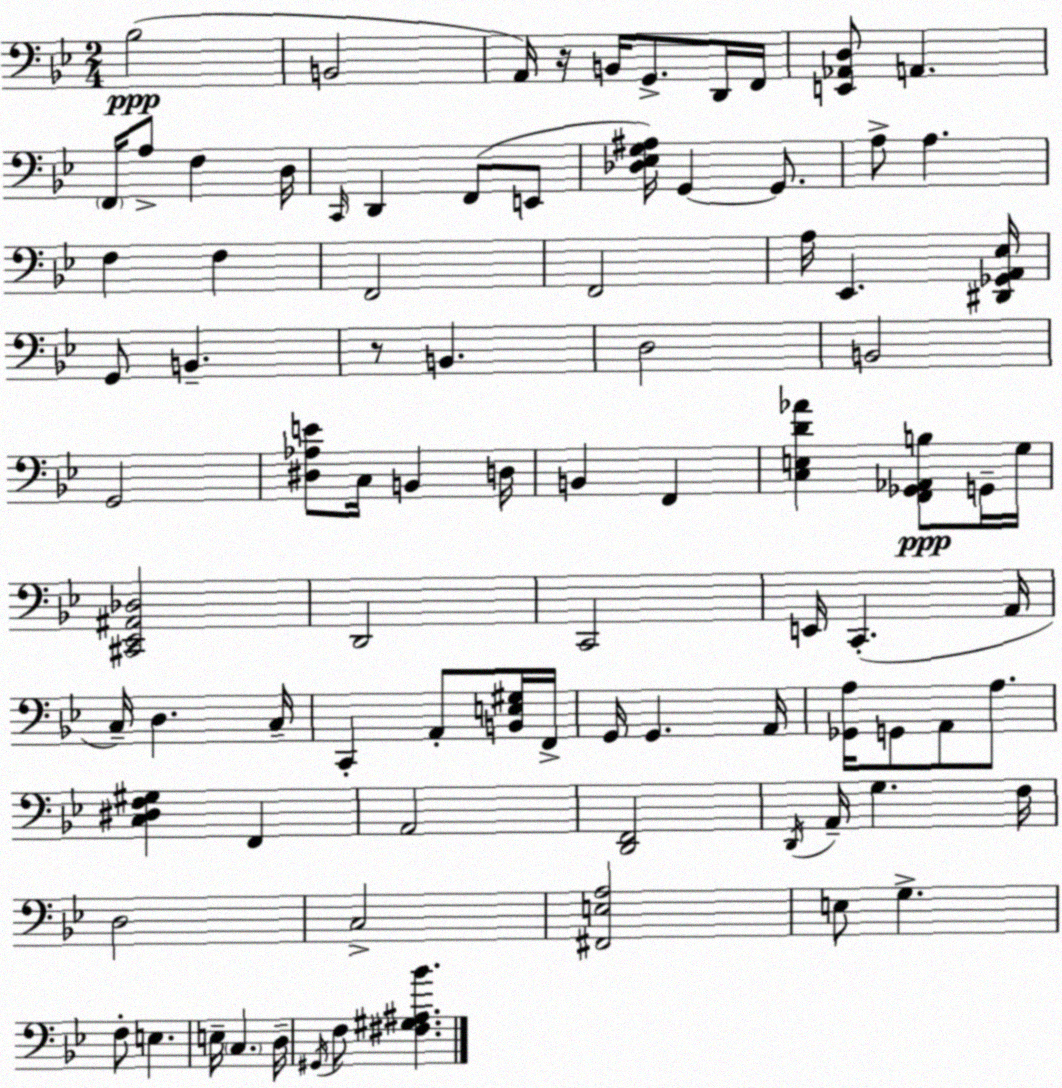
X:1
T:
M:2/4
L:1/8
K:Bb clef=bass
(!ppp!B,4 | =B,,4 | A,,/2) z/2 =B,,/2 !accent!G,,3/2 D,,/2 F,,/2 | [=E,,_A,,D,] =A,,3 |
F,,/2 !accent!A, F,2 D,/2 | {C,,/2} D,,2 (F,, =E,, | [_D,E,G,^A,]/2) G,,2- G,,3/2 | !accent!A, A,3 |
F,2 F,2 | F,,4 | F,,4 | A,/2 E,,3 [^D,,_G,,A,,E,]/2 |
G,, !tenuto!=B,,3 | z =B,,3 | D,4 | =B,,4 |
G,,4 | [^D,_A,=E] C,/2 =B,,2 =D,/2 | =B,,2 F,,2 | [C,=E,D_A]2 !ppp![F,,_G,,_A,,=B,] !tenuto!=G,,/2 =G,/2 |
[^C,,E,,^A,,_D,]4 | D,,4 | C,,4 | =E,,/2 (.C,,3 A,,/2 |
!tenuto!C,/2) D,3 !tenuto!C,/2 | .C,,2 .A,, [=B,,=E,^G,]/2 !accent!F,,/2 | G,,/2 G,,3 A,,/2 | [_G,,A,]/2 =G,, A,, A,3/2 |
[C,^D,F,^G,]2 F,,2 | A,,4 | [D,,F,,]4 | {/D,,/2} !tenuto!A,,/2 G,3 F,/2 |
D,4 | !accent!C,4 | [^F,,=E,A,]4 | =E, !accent!G,3 |
.F, =E,3 | !tenuto!=E,/2 C,3 !tenuto!D,/2 | {/^G,,/2} F, [^F,^G,^A,B]3 |]